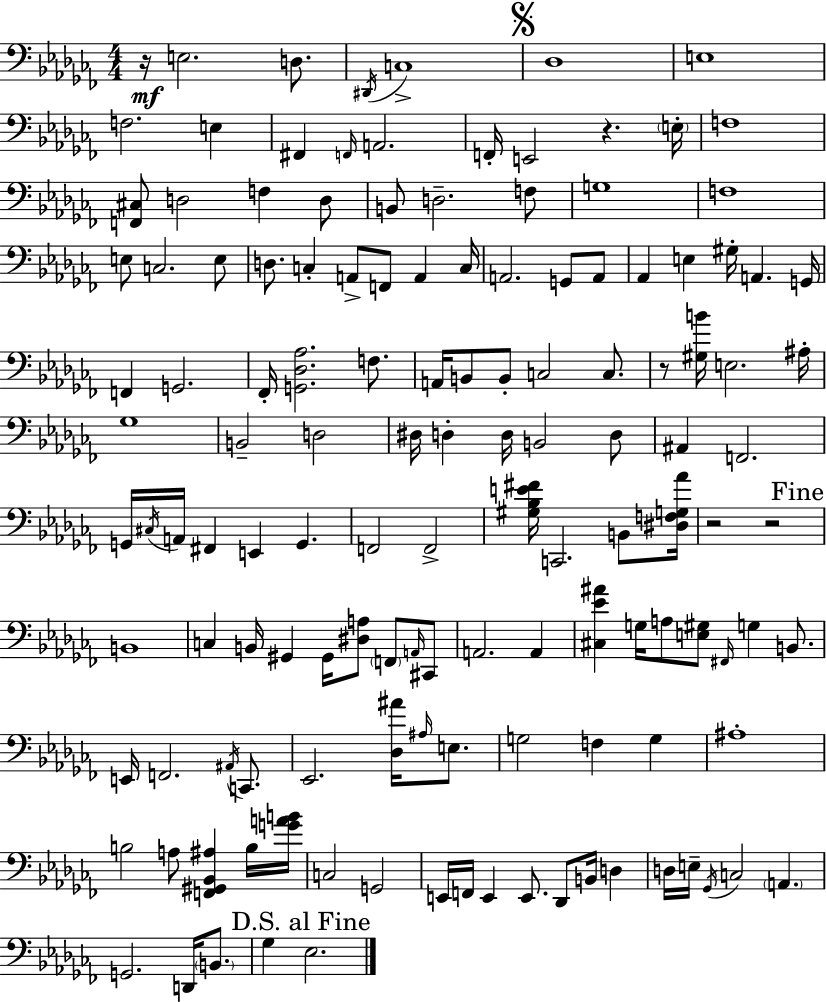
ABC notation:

X:1
T:
M:4/4
L:1/8
K:Abm clef=bass
!mf!z/2 =E,6 =D,3/2 | {/^D,,/2} !accent!=C,8 !segno!| D,8 | =E,8 |
=F,6 =E,2 | ^F,,2 {=F,,/2} =A,,6 | .=F,,/2 =E,,4 z3 .=E,/2 | =F,8 |
[=F,,^C,] =D,4 =F,2 =D, | =B,, !tenuto!=D,6 =F, | =G,8 | =F,8 |
=E, =C,6 =E, | =D,3/2 .=C,2 !accent!=A,, =F,, =A,,2 =C,/2 | =A,,6 =G,, =A,, | A,,2 =E,2 .^G,/2 =A,,3 =G,,/2 |
=F,,2 =G,,6 | .F,,/2 [=G,,D,A,]6 =F,3/2 | =A,,/2 =B,, .=B,, =C,4 =C,3/2 | z [^G,=B]/2 =E,6 .^A,/2 |
G,8 | !tenuto!=B,,4 =D,4 | ^D,/2 .=D,2 =D,/2 =B,,4 =D, | ^A,,2 =F,,6 |
=G,,/2 {/^C,/2} =A,,/2 ^F,,2 =E,,2 =G,,3 | =F,,4 !accent!=F,,4 | [^G,B,=E^F]/2 =C,,6 =B,, [^D,=F,=G,A]/2 | z4 z4 "^Fine"|
=B,,8 | =C,2 =B,,/2 ^G,,2 ^G,,/2 [^D,=A,] =F,, {=A,,/2} ^C,, | =A,,6 =A,,2 | [^C,E^A]2 =G,/2 =A, [=E,^G,] {^F,,/2} =G,2 =B,,3/2 |
=E,,/2 =F,,6 {/^A,,/2} =C,,3/2 | E,,6 [D,^A]/2 {^A,/2} =E,3/2 | =G,4 =F,2 =G,2 | .^A,8 |
=B,4 =A, [=F,,^G,,_B,,^A,]2 =B,/2 [=G=A=B]/2 | =C,4 =G,,4 | =E,,/2 =F,,/2 =E,,2 =E,,3/2 D,, =B,,/2 =D,2 | =D,/2 !tenuto!=E,/2 {/G,,/2} =C,4 =A,,3 |
=G,,6 =D,,/2 =B,,3/2 | G,2 E,6 "^D.S. al Fine"|]